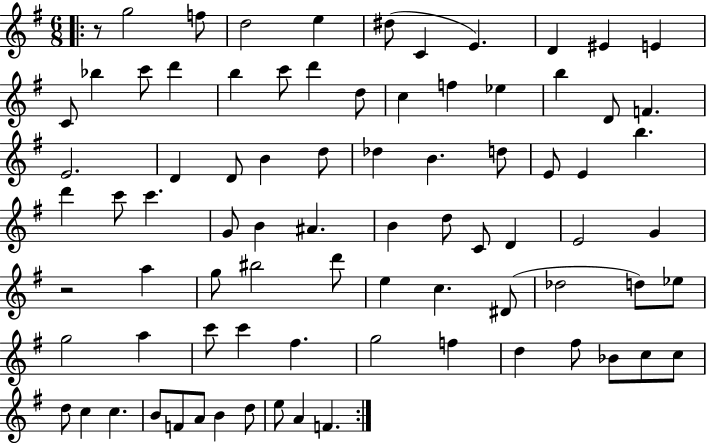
X:1
T:
M:6/8
L:1/8
K:G
|: z g4 =f | d4 e2 | (^d C2 E3) | D2 ^E2 =E2 |
C _b2 c' d'2 | b2 c' d'2 d | c2 =f2 _e2 | b2 D =F3 |
E6 | D2 D B2 d | _d2 B3 =d | E E2 b3 |
d'2 c' c'3 | G B2 ^A3 | B2 d C D2 | E4 G2 |
z4 a2 | g ^b4 d' | e2 c3 (^D | _d4 =d) _e |
g4 a2 | c' c'2 f3 | g4 =f2 | d2 f _B c c |
d c2 c3 | B =F A B2 d | e A2 =F3 :|